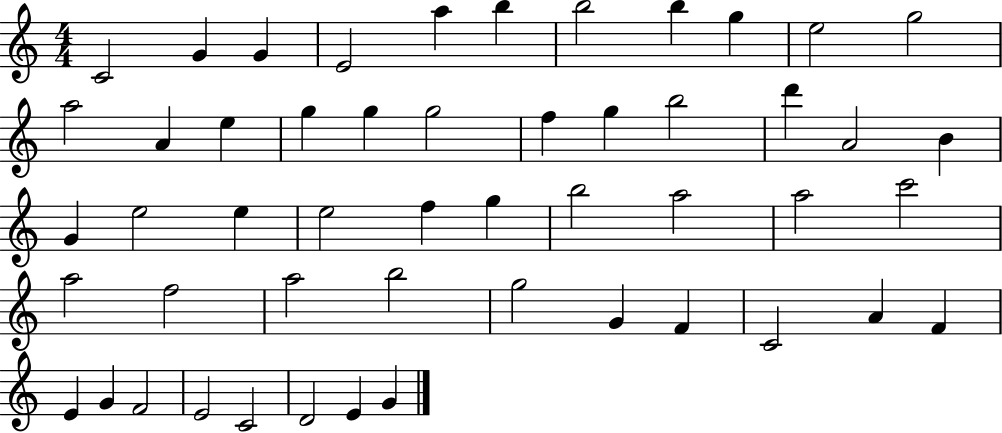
X:1
T:
M:4/4
L:1/8
K:C
C4 G2 G2 | E4 a2 b2 | b4 b2 g2 | e4 g4 |
a4 A2 e2 | g2 g2 g4 | f2 g2 b4 | d'2 A4 B2 |
G2 e4 e2 | e4 f2 g2 | b4 a4 | a4 c'4 |
a4 f4 | a4 b4 | g4 G2 F2 | C4 A2 F2 |
E2 G2 F4 | E4 C4 | D4 E2 G2 |]